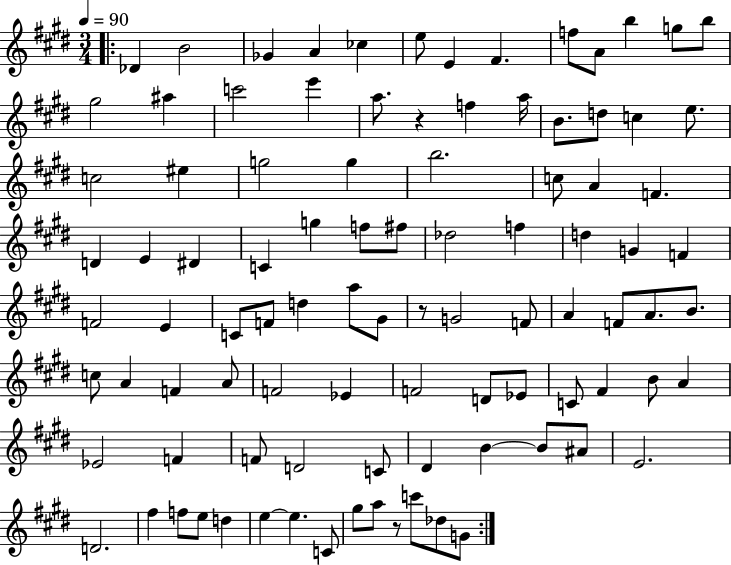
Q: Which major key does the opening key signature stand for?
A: E major